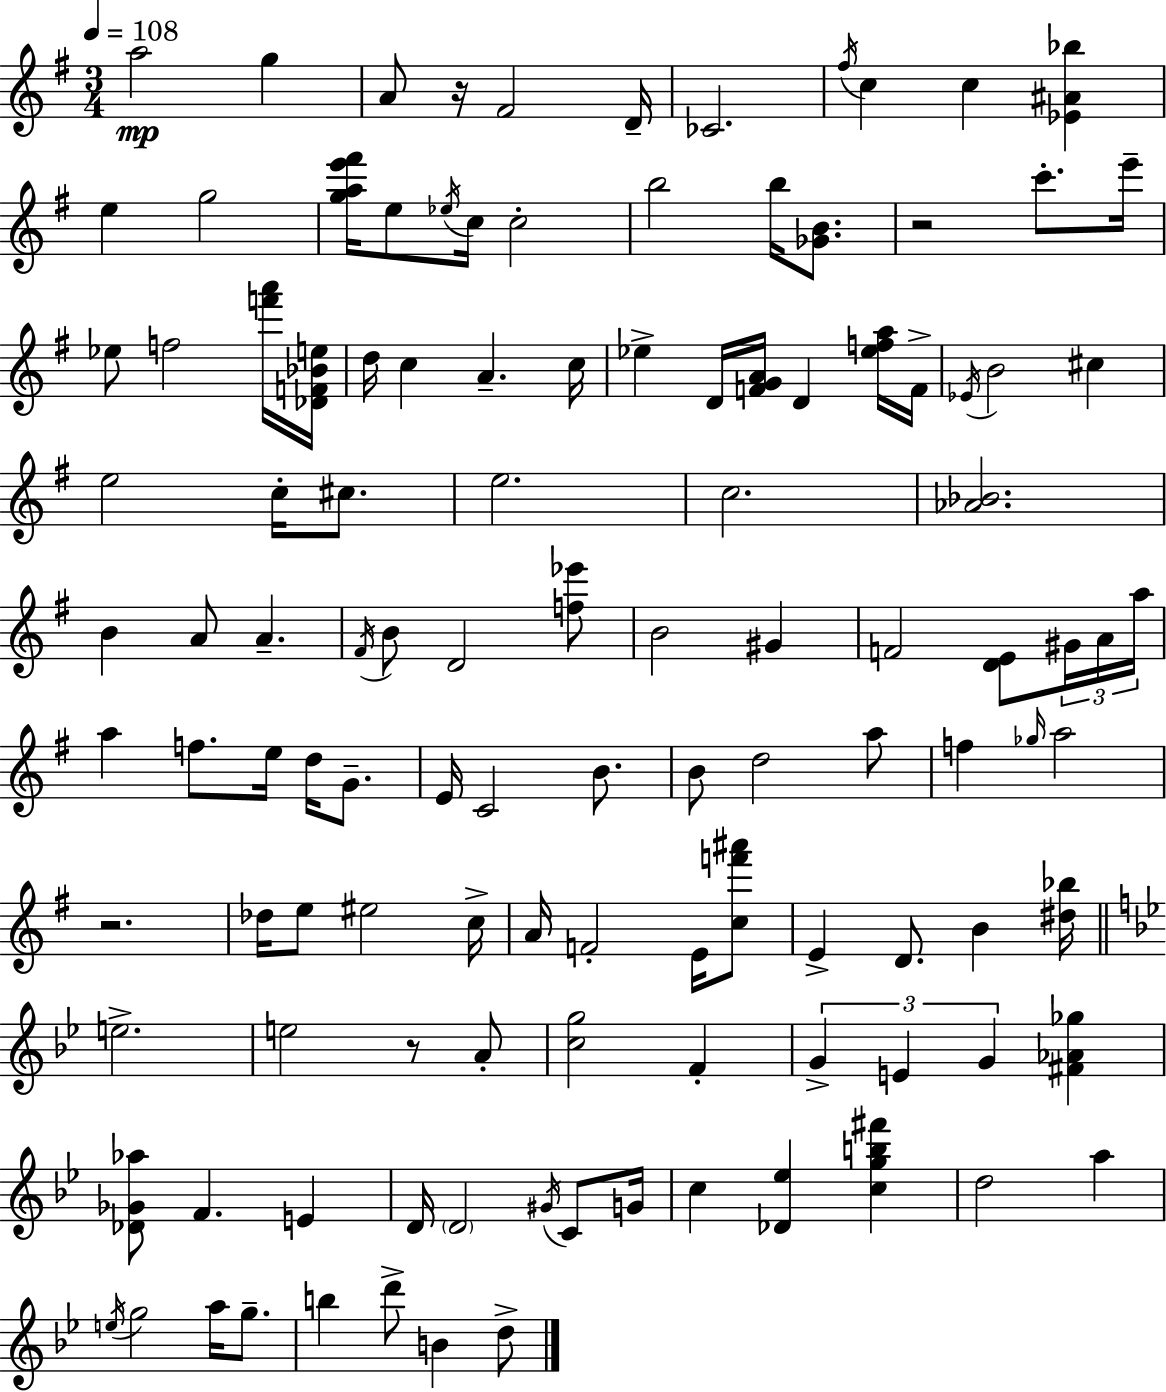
A5/h G5/q A4/e R/s F#4/h D4/s Cb4/h. {F#5/s} C5/q C5/q [Eb4,A#4,Bb5]/q E5/q G5/h [G5,A5,E6,F#6]/s E5/e {Eb5/s} C5/s C5/h B5/h B5/s [Gb4,B4]/e. R/h C6/e. E6/s Eb5/e F5/h [F6,A6]/s [Db4,F4,Bb4,E5]/s D5/s C5/q A4/q. C5/s Eb5/q D4/s [F4,G4,A4]/s D4/q [Eb5,F5,A5]/s F4/s {Eb4/s} B4/h C#5/q E5/h C5/s C#5/e. E5/h. C5/h. [Ab4,Bb4]/h. B4/q A4/e A4/q. {F#4/s} B4/e D4/h [F5,Eb6]/e B4/h G#4/q F4/h [D4,E4]/e 3(G#4/s A4/s A5/s) A5/q F5/e. E5/s D5/s G4/e. E4/s C4/h B4/e. B4/e D5/h A5/e F5/q {Gb5/s} A5/h R/h. Db5/s E5/e E#5/h C5/s A4/s F4/h E4/s [C5,F6,A#6]/e E4/q D4/e. B4/q [D#5,Bb5]/s E5/h. E5/h R/e A4/e [C5,G5]/h F4/q 3(G4/q E4/q G4/q) [F#4,Ab4,Gb5]/q [Db4,Gb4,Ab5]/e F4/q. E4/q D4/s D4/h {G#4/s} C4/e G4/s C5/q [Db4,Eb5]/q [C5,G5,B5,F#6]/q D5/h A5/q {E5/s} G5/h A5/s G5/e. B5/q D6/e B4/q D5/e